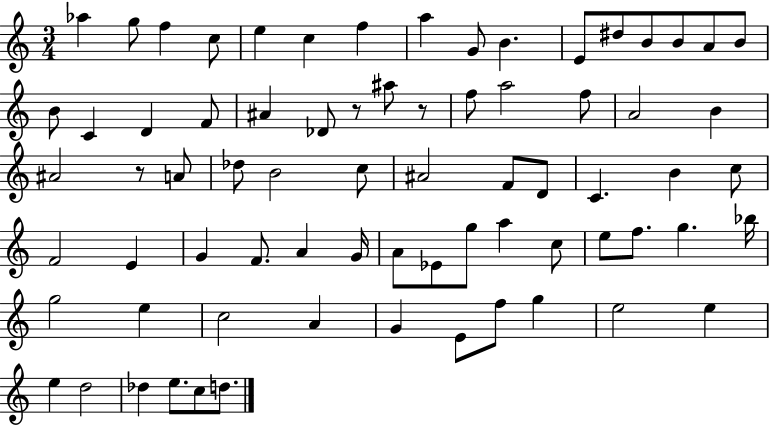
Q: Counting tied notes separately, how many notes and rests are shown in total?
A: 73